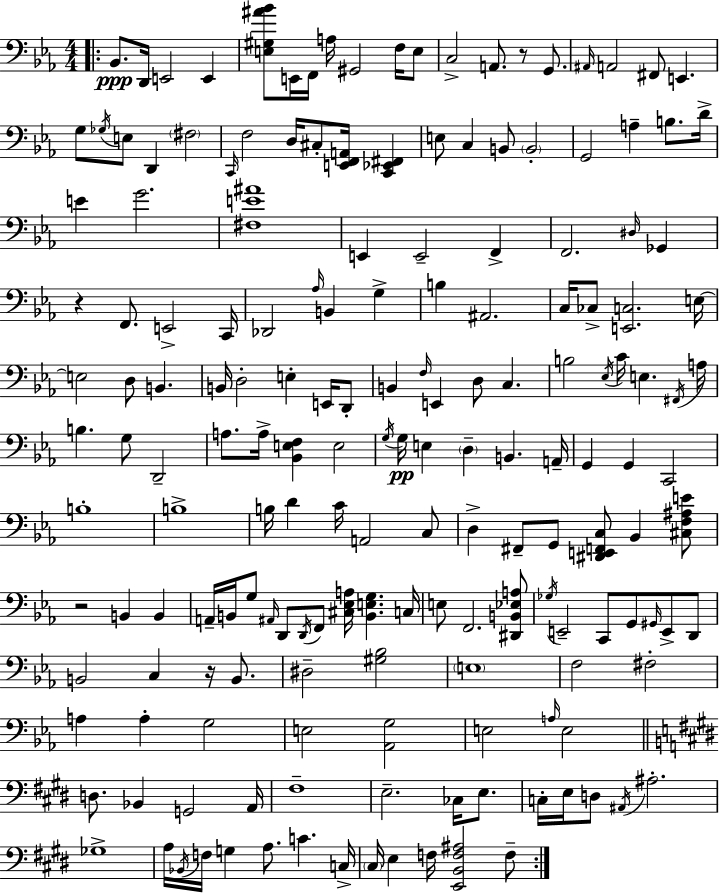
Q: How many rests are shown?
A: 4